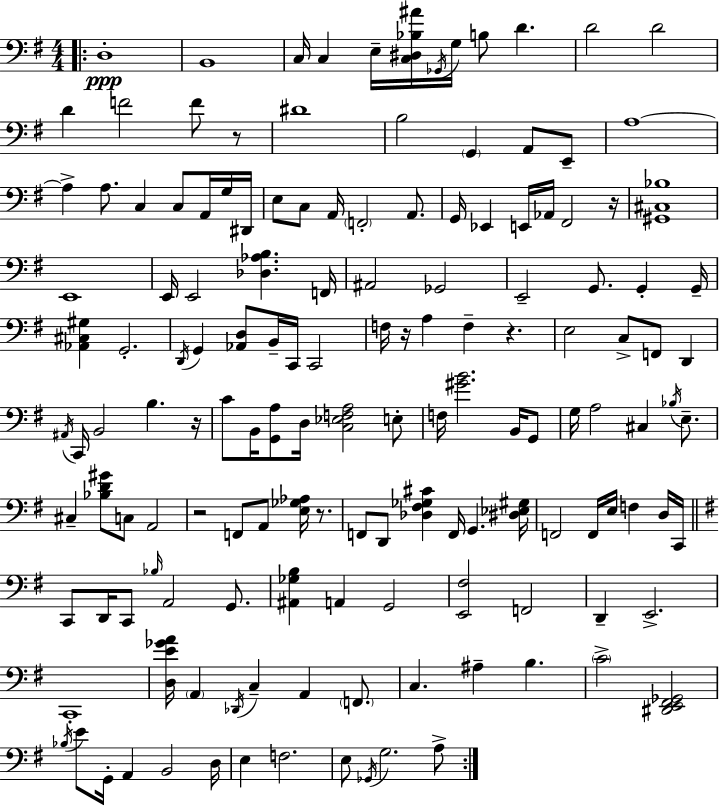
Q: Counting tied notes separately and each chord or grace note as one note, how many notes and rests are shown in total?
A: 147